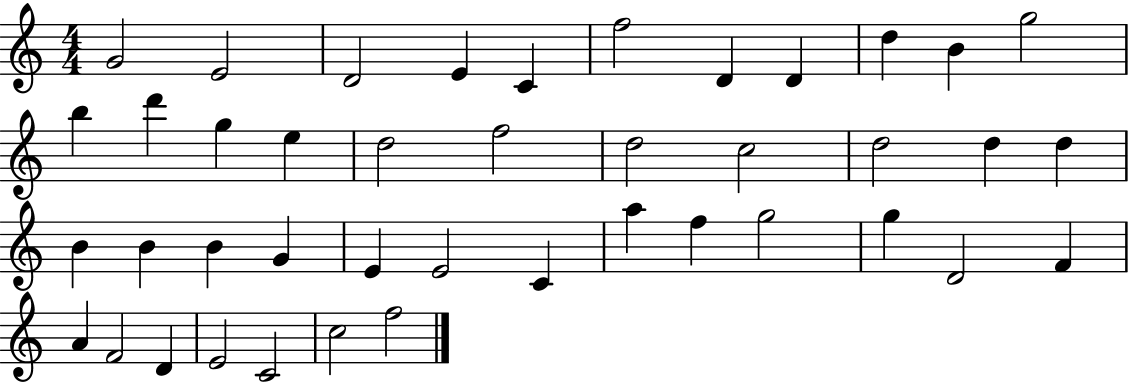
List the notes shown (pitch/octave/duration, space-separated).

G4/h E4/h D4/h E4/q C4/q F5/h D4/q D4/q D5/q B4/q G5/h B5/q D6/q G5/q E5/q D5/h F5/h D5/h C5/h D5/h D5/q D5/q B4/q B4/q B4/q G4/q E4/q E4/h C4/q A5/q F5/q G5/h G5/q D4/h F4/q A4/q F4/h D4/q E4/h C4/h C5/h F5/h